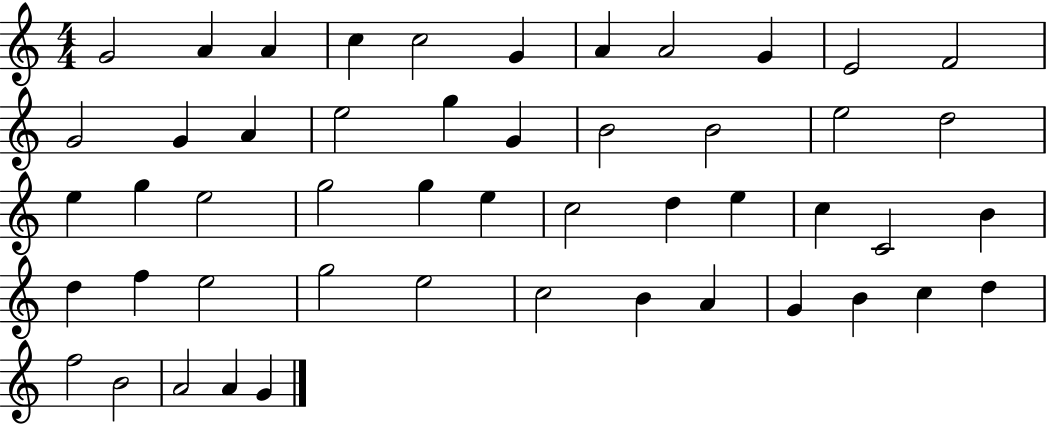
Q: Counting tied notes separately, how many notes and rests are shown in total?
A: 50